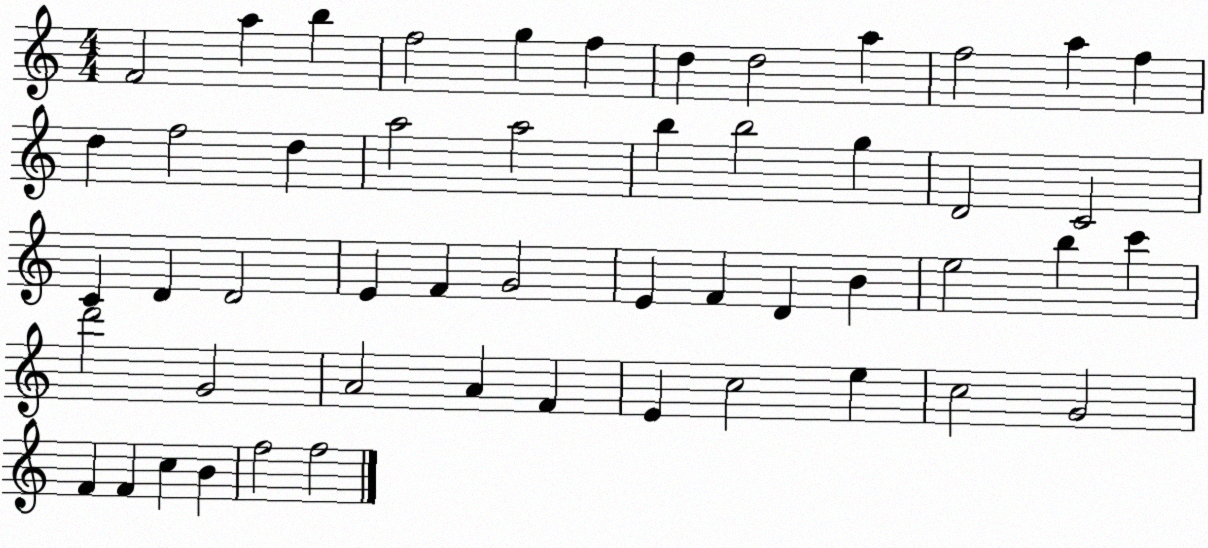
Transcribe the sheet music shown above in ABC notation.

X:1
T:
M:4/4
L:1/8
K:C
F4 a2 b2 | f4 g2 f2 | d2 d4 a2 | f4 a2 f2 |
d2 f4 d2 | a4 a4 | b2 b4 g2 | D4 C4 |
C2 D2 D4 | E2 F2 G4 | E2 F2 D2 B2 | e4 b2 c'2 |
d'4 G4 | A4 A2 F2 | E2 c4 e2 | c4 G4 |
F2 F2 c2 B2 | f4 f4 |]